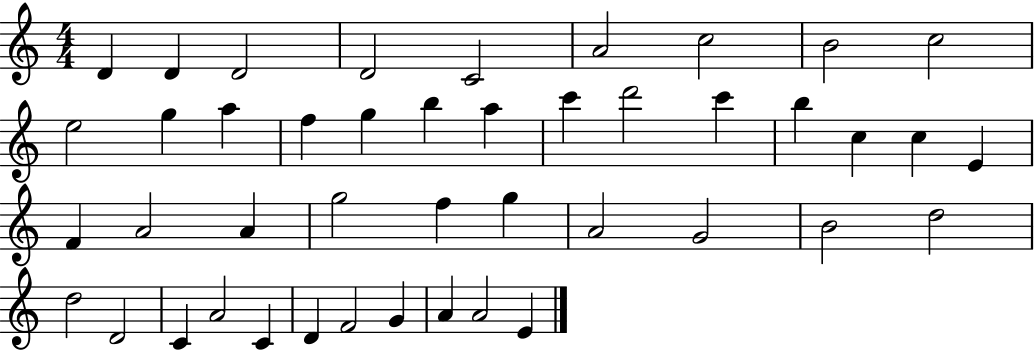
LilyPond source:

{
  \clef treble
  \numericTimeSignature
  \time 4/4
  \key c \major
  d'4 d'4 d'2 | d'2 c'2 | a'2 c''2 | b'2 c''2 | \break e''2 g''4 a''4 | f''4 g''4 b''4 a''4 | c'''4 d'''2 c'''4 | b''4 c''4 c''4 e'4 | \break f'4 a'2 a'4 | g''2 f''4 g''4 | a'2 g'2 | b'2 d''2 | \break d''2 d'2 | c'4 a'2 c'4 | d'4 f'2 g'4 | a'4 a'2 e'4 | \break \bar "|."
}